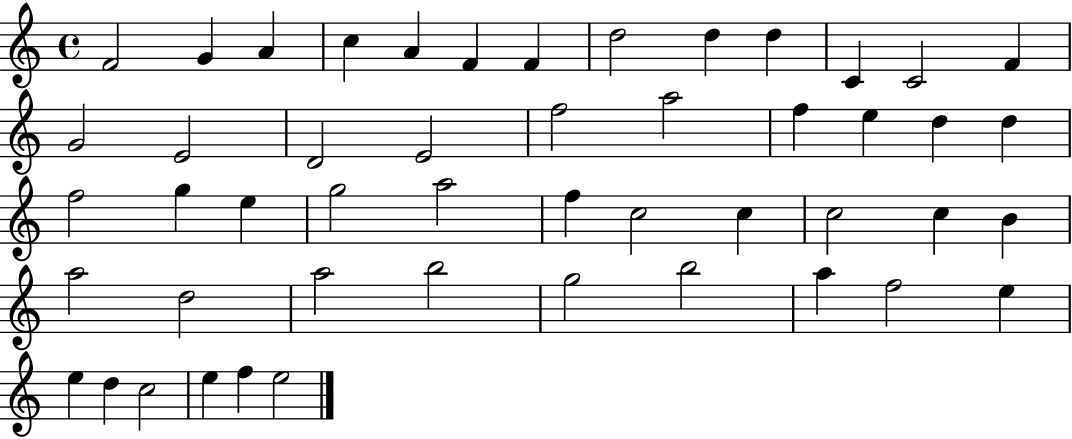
F4/h G4/q A4/q C5/q A4/q F4/q F4/q D5/h D5/q D5/q C4/q C4/h F4/q G4/h E4/h D4/h E4/h F5/h A5/h F5/q E5/q D5/q D5/q F5/h G5/q E5/q G5/h A5/h F5/q C5/h C5/q C5/h C5/q B4/q A5/h D5/h A5/h B5/h G5/h B5/h A5/q F5/h E5/q E5/q D5/q C5/h E5/q F5/q E5/h